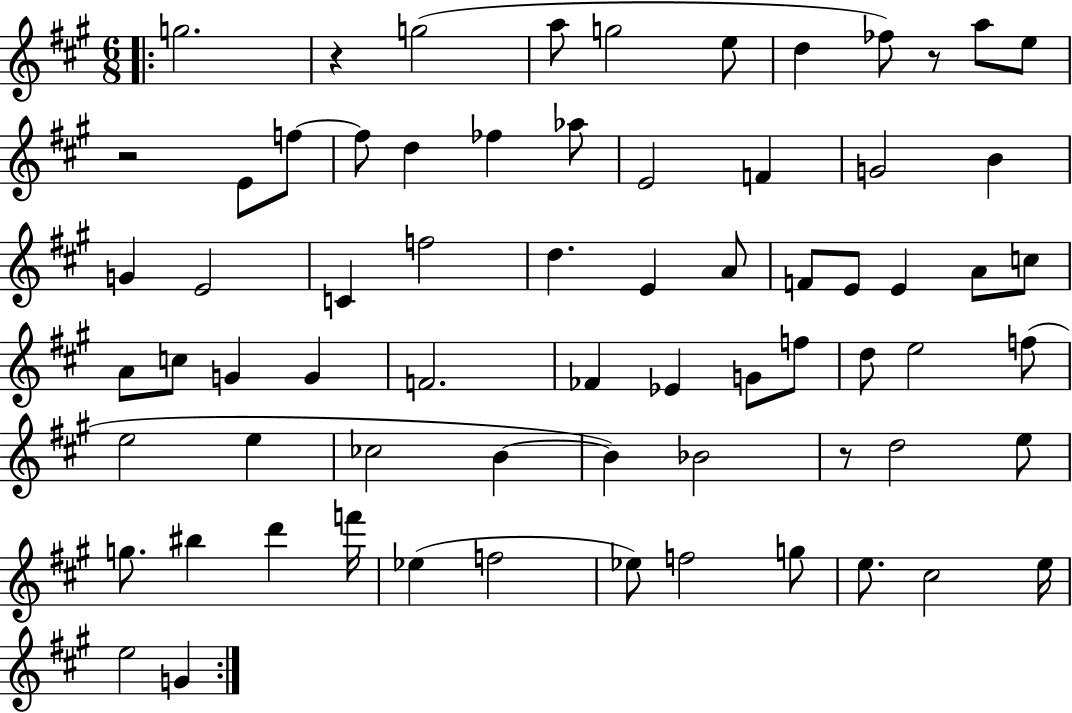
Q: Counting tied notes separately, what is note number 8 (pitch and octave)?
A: A5